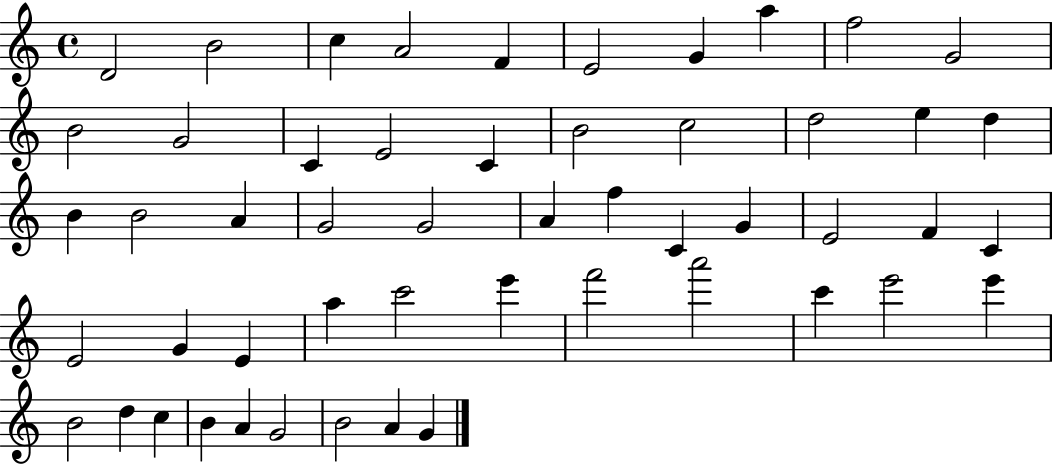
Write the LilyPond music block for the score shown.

{
  \clef treble
  \time 4/4
  \defaultTimeSignature
  \key c \major
  d'2 b'2 | c''4 a'2 f'4 | e'2 g'4 a''4 | f''2 g'2 | \break b'2 g'2 | c'4 e'2 c'4 | b'2 c''2 | d''2 e''4 d''4 | \break b'4 b'2 a'4 | g'2 g'2 | a'4 f''4 c'4 g'4 | e'2 f'4 c'4 | \break e'2 g'4 e'4 | a''4 c'''2 e'''4 | f'''2 a'''2 | c'''4 e'''2 e'''4 | \break b'2 d''4 c''4 | b'4 a'4 g'2 | b'2 a'4 g'4 | \bar "|."
}